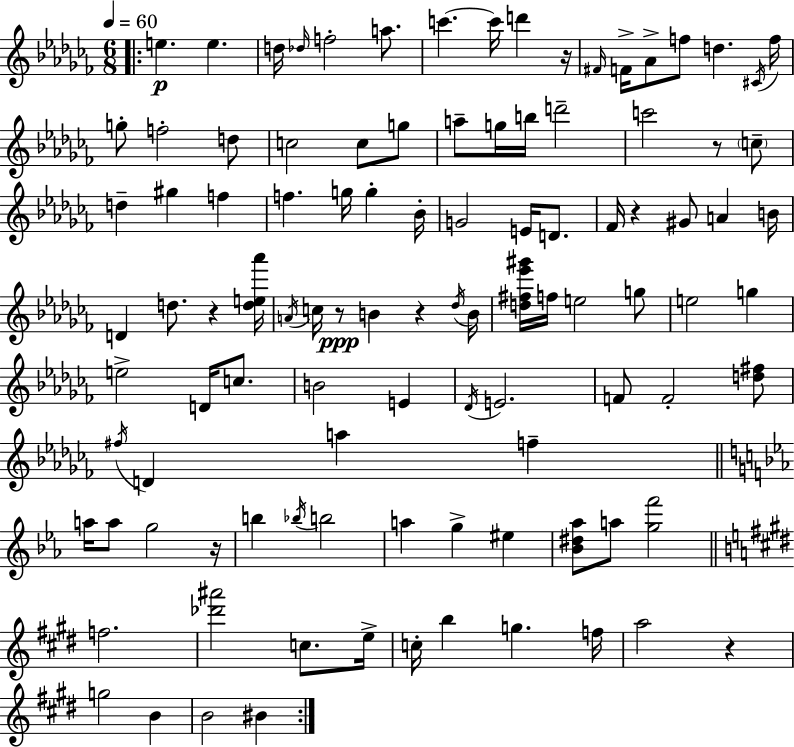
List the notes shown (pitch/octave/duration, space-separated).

E5/q. E5/q. D5/s {Db5/s} F5/h A5/e. C6/q. C6/s D6/q R/s {F#4/s} F4/s Ab4/e F5/e D5/q. {C#4/s} F5/s G5/e F5/h D5/e C5/h C5/e G5/e A5/e G5/s B5/s D6/h C6/h R/e C5/e D5/q G#5/q F5/q F5/q. G5/s G5/q Bb4/s G4/h E4/s D4/e. Fb4/s R/q G#4/e A4/q B4/s D4/q D5/e. R/q [D5,E5,Ab6]/s {A4/s} C5/s R/e B4/q R/q {Db5/s} B4/s [D5,F#5,Eb6,G#6]/s F5/s E5/h G5/e E5/h G5/q E5/h D4/s C5/e. B4/h E4/q {Db4/s} E4/h. F4/e F4/h [D5,F#5]/e {F#5/s} D4/q A5/q F5/q A5/s A5/e G5/h R/s B5/q {Bb5/s} B5/h A5/q G5/q E#5/q [Bb4,D#5,Ab5]/e A5/e [G5,F6]/h F5/h. [Db6,A#6]/h C5/e. E5/s C5/s B5/q G5/q. F5/s A5/h R/q G5/h B4/q B4/h B#4/q